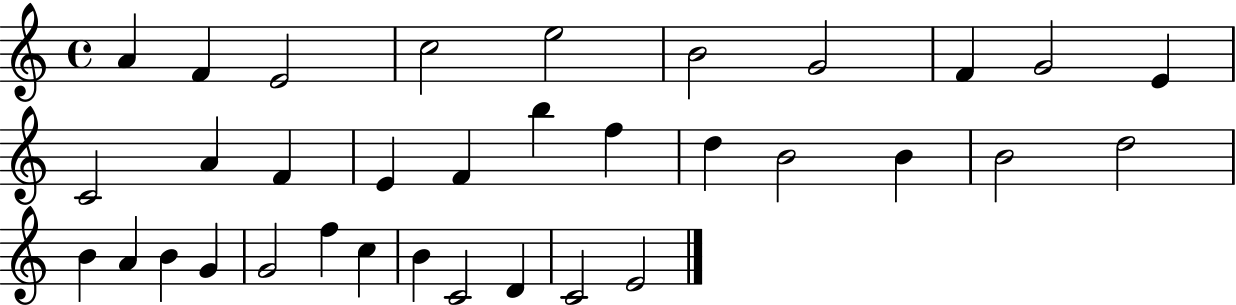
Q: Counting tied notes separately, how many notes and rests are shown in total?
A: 34